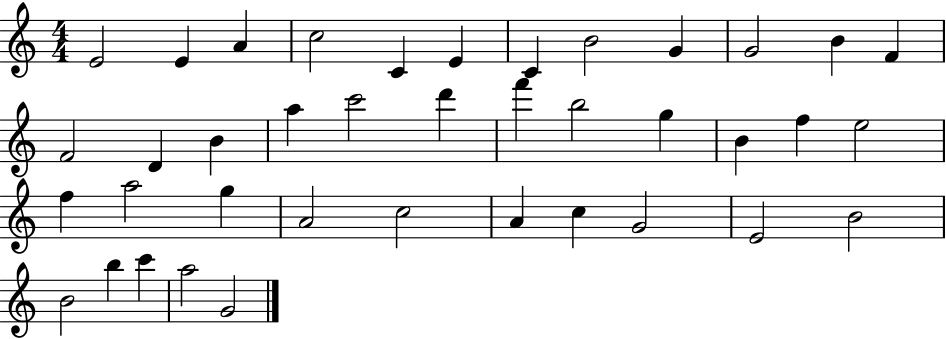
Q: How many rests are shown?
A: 0